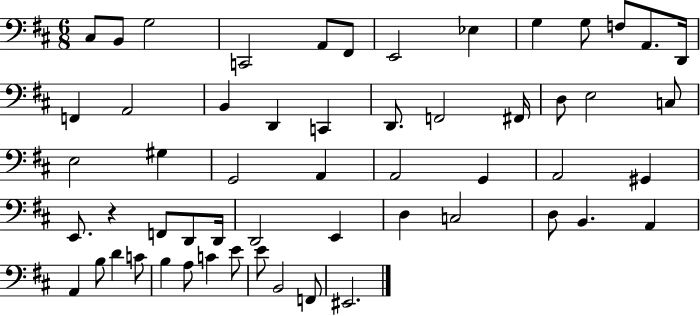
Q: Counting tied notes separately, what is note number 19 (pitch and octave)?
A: D2